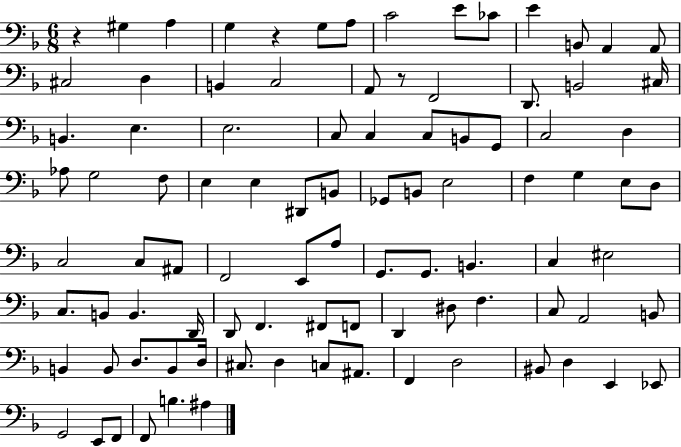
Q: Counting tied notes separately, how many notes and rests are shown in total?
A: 94